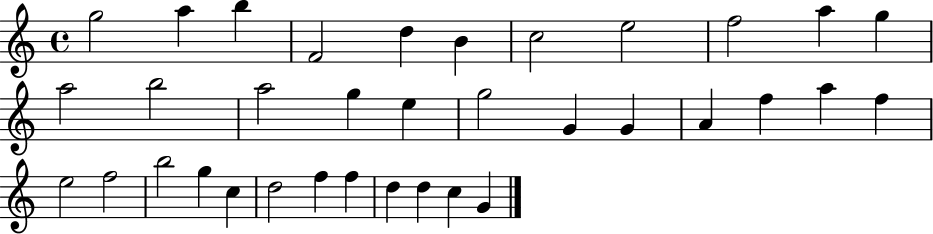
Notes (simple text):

G5/h A5/q B5/q F4/h D5/q B4/q C5/h E5/h F5/h A5/q G5/q A5/h B5/h A5/h G5/q E5/q G5/h G4/q G4/q A4/q F5/q A5/q F5/q E5/h F5/h B5/h G5/q C5/q D5/h F5/q F5/q D5/q D5/q C5/q G4/q